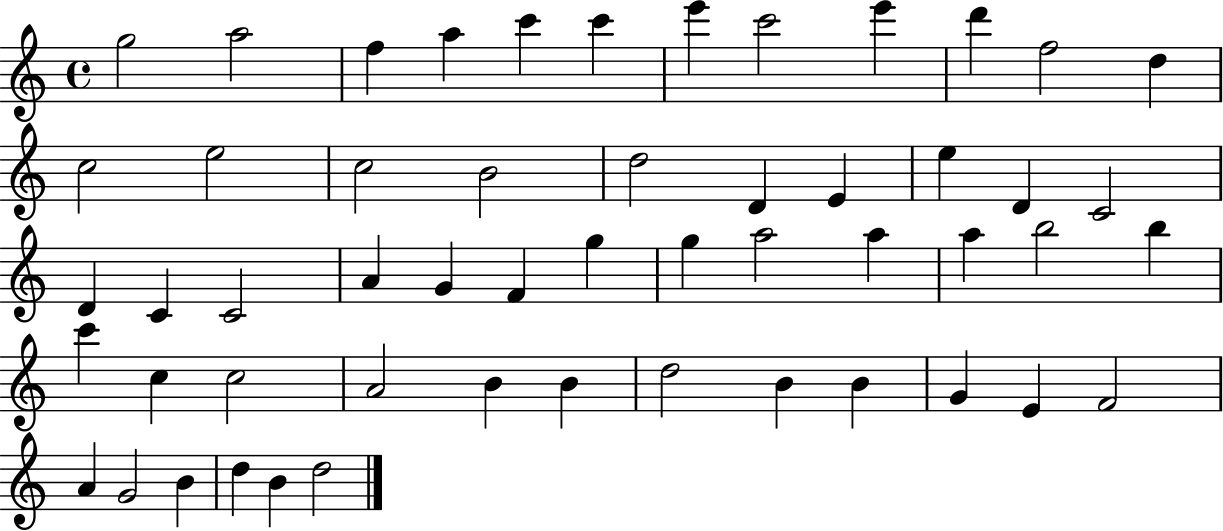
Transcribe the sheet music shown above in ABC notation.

X:1
T:
M:C
L:1/8
K:C
g4 a4 | f2 a2 c'2 c'2 | e'2 c'4 e'2 | d'2 f4 d2 |
c4 e4 | c4 B4 | d4 D2 E2 | e2 D2 C4 |
D2 C2 C4 | A2 G2 F2 g2 | g2 a4 a2 | a2 b4 b2 |
c'2 c2 c4 | A4 B2 B2 | d4 B2 B2 | G2 E2 F4 |
A2 G4 B2 | d2 B2 d4 |]